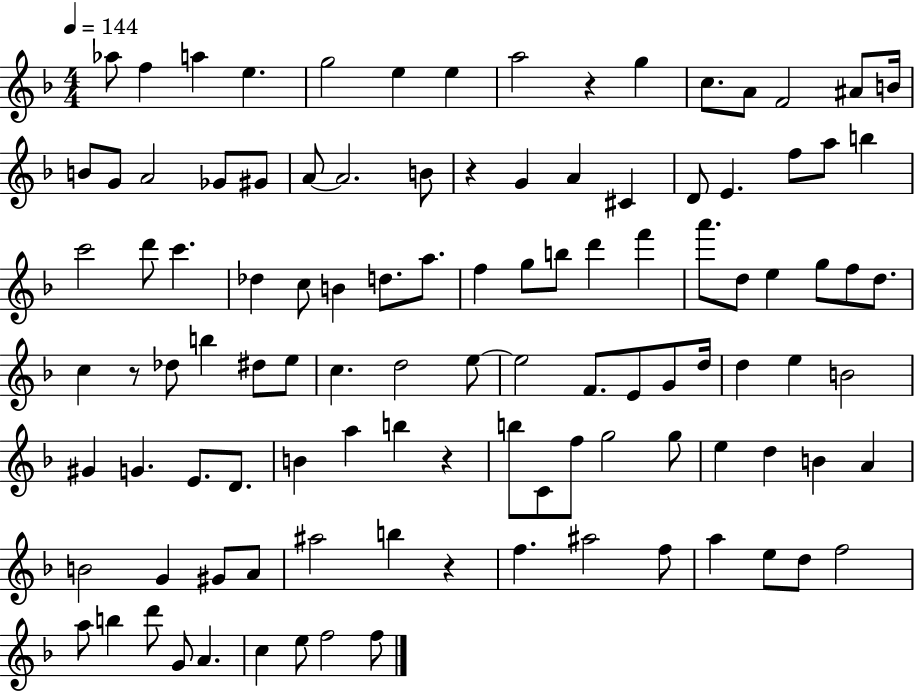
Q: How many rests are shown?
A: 5